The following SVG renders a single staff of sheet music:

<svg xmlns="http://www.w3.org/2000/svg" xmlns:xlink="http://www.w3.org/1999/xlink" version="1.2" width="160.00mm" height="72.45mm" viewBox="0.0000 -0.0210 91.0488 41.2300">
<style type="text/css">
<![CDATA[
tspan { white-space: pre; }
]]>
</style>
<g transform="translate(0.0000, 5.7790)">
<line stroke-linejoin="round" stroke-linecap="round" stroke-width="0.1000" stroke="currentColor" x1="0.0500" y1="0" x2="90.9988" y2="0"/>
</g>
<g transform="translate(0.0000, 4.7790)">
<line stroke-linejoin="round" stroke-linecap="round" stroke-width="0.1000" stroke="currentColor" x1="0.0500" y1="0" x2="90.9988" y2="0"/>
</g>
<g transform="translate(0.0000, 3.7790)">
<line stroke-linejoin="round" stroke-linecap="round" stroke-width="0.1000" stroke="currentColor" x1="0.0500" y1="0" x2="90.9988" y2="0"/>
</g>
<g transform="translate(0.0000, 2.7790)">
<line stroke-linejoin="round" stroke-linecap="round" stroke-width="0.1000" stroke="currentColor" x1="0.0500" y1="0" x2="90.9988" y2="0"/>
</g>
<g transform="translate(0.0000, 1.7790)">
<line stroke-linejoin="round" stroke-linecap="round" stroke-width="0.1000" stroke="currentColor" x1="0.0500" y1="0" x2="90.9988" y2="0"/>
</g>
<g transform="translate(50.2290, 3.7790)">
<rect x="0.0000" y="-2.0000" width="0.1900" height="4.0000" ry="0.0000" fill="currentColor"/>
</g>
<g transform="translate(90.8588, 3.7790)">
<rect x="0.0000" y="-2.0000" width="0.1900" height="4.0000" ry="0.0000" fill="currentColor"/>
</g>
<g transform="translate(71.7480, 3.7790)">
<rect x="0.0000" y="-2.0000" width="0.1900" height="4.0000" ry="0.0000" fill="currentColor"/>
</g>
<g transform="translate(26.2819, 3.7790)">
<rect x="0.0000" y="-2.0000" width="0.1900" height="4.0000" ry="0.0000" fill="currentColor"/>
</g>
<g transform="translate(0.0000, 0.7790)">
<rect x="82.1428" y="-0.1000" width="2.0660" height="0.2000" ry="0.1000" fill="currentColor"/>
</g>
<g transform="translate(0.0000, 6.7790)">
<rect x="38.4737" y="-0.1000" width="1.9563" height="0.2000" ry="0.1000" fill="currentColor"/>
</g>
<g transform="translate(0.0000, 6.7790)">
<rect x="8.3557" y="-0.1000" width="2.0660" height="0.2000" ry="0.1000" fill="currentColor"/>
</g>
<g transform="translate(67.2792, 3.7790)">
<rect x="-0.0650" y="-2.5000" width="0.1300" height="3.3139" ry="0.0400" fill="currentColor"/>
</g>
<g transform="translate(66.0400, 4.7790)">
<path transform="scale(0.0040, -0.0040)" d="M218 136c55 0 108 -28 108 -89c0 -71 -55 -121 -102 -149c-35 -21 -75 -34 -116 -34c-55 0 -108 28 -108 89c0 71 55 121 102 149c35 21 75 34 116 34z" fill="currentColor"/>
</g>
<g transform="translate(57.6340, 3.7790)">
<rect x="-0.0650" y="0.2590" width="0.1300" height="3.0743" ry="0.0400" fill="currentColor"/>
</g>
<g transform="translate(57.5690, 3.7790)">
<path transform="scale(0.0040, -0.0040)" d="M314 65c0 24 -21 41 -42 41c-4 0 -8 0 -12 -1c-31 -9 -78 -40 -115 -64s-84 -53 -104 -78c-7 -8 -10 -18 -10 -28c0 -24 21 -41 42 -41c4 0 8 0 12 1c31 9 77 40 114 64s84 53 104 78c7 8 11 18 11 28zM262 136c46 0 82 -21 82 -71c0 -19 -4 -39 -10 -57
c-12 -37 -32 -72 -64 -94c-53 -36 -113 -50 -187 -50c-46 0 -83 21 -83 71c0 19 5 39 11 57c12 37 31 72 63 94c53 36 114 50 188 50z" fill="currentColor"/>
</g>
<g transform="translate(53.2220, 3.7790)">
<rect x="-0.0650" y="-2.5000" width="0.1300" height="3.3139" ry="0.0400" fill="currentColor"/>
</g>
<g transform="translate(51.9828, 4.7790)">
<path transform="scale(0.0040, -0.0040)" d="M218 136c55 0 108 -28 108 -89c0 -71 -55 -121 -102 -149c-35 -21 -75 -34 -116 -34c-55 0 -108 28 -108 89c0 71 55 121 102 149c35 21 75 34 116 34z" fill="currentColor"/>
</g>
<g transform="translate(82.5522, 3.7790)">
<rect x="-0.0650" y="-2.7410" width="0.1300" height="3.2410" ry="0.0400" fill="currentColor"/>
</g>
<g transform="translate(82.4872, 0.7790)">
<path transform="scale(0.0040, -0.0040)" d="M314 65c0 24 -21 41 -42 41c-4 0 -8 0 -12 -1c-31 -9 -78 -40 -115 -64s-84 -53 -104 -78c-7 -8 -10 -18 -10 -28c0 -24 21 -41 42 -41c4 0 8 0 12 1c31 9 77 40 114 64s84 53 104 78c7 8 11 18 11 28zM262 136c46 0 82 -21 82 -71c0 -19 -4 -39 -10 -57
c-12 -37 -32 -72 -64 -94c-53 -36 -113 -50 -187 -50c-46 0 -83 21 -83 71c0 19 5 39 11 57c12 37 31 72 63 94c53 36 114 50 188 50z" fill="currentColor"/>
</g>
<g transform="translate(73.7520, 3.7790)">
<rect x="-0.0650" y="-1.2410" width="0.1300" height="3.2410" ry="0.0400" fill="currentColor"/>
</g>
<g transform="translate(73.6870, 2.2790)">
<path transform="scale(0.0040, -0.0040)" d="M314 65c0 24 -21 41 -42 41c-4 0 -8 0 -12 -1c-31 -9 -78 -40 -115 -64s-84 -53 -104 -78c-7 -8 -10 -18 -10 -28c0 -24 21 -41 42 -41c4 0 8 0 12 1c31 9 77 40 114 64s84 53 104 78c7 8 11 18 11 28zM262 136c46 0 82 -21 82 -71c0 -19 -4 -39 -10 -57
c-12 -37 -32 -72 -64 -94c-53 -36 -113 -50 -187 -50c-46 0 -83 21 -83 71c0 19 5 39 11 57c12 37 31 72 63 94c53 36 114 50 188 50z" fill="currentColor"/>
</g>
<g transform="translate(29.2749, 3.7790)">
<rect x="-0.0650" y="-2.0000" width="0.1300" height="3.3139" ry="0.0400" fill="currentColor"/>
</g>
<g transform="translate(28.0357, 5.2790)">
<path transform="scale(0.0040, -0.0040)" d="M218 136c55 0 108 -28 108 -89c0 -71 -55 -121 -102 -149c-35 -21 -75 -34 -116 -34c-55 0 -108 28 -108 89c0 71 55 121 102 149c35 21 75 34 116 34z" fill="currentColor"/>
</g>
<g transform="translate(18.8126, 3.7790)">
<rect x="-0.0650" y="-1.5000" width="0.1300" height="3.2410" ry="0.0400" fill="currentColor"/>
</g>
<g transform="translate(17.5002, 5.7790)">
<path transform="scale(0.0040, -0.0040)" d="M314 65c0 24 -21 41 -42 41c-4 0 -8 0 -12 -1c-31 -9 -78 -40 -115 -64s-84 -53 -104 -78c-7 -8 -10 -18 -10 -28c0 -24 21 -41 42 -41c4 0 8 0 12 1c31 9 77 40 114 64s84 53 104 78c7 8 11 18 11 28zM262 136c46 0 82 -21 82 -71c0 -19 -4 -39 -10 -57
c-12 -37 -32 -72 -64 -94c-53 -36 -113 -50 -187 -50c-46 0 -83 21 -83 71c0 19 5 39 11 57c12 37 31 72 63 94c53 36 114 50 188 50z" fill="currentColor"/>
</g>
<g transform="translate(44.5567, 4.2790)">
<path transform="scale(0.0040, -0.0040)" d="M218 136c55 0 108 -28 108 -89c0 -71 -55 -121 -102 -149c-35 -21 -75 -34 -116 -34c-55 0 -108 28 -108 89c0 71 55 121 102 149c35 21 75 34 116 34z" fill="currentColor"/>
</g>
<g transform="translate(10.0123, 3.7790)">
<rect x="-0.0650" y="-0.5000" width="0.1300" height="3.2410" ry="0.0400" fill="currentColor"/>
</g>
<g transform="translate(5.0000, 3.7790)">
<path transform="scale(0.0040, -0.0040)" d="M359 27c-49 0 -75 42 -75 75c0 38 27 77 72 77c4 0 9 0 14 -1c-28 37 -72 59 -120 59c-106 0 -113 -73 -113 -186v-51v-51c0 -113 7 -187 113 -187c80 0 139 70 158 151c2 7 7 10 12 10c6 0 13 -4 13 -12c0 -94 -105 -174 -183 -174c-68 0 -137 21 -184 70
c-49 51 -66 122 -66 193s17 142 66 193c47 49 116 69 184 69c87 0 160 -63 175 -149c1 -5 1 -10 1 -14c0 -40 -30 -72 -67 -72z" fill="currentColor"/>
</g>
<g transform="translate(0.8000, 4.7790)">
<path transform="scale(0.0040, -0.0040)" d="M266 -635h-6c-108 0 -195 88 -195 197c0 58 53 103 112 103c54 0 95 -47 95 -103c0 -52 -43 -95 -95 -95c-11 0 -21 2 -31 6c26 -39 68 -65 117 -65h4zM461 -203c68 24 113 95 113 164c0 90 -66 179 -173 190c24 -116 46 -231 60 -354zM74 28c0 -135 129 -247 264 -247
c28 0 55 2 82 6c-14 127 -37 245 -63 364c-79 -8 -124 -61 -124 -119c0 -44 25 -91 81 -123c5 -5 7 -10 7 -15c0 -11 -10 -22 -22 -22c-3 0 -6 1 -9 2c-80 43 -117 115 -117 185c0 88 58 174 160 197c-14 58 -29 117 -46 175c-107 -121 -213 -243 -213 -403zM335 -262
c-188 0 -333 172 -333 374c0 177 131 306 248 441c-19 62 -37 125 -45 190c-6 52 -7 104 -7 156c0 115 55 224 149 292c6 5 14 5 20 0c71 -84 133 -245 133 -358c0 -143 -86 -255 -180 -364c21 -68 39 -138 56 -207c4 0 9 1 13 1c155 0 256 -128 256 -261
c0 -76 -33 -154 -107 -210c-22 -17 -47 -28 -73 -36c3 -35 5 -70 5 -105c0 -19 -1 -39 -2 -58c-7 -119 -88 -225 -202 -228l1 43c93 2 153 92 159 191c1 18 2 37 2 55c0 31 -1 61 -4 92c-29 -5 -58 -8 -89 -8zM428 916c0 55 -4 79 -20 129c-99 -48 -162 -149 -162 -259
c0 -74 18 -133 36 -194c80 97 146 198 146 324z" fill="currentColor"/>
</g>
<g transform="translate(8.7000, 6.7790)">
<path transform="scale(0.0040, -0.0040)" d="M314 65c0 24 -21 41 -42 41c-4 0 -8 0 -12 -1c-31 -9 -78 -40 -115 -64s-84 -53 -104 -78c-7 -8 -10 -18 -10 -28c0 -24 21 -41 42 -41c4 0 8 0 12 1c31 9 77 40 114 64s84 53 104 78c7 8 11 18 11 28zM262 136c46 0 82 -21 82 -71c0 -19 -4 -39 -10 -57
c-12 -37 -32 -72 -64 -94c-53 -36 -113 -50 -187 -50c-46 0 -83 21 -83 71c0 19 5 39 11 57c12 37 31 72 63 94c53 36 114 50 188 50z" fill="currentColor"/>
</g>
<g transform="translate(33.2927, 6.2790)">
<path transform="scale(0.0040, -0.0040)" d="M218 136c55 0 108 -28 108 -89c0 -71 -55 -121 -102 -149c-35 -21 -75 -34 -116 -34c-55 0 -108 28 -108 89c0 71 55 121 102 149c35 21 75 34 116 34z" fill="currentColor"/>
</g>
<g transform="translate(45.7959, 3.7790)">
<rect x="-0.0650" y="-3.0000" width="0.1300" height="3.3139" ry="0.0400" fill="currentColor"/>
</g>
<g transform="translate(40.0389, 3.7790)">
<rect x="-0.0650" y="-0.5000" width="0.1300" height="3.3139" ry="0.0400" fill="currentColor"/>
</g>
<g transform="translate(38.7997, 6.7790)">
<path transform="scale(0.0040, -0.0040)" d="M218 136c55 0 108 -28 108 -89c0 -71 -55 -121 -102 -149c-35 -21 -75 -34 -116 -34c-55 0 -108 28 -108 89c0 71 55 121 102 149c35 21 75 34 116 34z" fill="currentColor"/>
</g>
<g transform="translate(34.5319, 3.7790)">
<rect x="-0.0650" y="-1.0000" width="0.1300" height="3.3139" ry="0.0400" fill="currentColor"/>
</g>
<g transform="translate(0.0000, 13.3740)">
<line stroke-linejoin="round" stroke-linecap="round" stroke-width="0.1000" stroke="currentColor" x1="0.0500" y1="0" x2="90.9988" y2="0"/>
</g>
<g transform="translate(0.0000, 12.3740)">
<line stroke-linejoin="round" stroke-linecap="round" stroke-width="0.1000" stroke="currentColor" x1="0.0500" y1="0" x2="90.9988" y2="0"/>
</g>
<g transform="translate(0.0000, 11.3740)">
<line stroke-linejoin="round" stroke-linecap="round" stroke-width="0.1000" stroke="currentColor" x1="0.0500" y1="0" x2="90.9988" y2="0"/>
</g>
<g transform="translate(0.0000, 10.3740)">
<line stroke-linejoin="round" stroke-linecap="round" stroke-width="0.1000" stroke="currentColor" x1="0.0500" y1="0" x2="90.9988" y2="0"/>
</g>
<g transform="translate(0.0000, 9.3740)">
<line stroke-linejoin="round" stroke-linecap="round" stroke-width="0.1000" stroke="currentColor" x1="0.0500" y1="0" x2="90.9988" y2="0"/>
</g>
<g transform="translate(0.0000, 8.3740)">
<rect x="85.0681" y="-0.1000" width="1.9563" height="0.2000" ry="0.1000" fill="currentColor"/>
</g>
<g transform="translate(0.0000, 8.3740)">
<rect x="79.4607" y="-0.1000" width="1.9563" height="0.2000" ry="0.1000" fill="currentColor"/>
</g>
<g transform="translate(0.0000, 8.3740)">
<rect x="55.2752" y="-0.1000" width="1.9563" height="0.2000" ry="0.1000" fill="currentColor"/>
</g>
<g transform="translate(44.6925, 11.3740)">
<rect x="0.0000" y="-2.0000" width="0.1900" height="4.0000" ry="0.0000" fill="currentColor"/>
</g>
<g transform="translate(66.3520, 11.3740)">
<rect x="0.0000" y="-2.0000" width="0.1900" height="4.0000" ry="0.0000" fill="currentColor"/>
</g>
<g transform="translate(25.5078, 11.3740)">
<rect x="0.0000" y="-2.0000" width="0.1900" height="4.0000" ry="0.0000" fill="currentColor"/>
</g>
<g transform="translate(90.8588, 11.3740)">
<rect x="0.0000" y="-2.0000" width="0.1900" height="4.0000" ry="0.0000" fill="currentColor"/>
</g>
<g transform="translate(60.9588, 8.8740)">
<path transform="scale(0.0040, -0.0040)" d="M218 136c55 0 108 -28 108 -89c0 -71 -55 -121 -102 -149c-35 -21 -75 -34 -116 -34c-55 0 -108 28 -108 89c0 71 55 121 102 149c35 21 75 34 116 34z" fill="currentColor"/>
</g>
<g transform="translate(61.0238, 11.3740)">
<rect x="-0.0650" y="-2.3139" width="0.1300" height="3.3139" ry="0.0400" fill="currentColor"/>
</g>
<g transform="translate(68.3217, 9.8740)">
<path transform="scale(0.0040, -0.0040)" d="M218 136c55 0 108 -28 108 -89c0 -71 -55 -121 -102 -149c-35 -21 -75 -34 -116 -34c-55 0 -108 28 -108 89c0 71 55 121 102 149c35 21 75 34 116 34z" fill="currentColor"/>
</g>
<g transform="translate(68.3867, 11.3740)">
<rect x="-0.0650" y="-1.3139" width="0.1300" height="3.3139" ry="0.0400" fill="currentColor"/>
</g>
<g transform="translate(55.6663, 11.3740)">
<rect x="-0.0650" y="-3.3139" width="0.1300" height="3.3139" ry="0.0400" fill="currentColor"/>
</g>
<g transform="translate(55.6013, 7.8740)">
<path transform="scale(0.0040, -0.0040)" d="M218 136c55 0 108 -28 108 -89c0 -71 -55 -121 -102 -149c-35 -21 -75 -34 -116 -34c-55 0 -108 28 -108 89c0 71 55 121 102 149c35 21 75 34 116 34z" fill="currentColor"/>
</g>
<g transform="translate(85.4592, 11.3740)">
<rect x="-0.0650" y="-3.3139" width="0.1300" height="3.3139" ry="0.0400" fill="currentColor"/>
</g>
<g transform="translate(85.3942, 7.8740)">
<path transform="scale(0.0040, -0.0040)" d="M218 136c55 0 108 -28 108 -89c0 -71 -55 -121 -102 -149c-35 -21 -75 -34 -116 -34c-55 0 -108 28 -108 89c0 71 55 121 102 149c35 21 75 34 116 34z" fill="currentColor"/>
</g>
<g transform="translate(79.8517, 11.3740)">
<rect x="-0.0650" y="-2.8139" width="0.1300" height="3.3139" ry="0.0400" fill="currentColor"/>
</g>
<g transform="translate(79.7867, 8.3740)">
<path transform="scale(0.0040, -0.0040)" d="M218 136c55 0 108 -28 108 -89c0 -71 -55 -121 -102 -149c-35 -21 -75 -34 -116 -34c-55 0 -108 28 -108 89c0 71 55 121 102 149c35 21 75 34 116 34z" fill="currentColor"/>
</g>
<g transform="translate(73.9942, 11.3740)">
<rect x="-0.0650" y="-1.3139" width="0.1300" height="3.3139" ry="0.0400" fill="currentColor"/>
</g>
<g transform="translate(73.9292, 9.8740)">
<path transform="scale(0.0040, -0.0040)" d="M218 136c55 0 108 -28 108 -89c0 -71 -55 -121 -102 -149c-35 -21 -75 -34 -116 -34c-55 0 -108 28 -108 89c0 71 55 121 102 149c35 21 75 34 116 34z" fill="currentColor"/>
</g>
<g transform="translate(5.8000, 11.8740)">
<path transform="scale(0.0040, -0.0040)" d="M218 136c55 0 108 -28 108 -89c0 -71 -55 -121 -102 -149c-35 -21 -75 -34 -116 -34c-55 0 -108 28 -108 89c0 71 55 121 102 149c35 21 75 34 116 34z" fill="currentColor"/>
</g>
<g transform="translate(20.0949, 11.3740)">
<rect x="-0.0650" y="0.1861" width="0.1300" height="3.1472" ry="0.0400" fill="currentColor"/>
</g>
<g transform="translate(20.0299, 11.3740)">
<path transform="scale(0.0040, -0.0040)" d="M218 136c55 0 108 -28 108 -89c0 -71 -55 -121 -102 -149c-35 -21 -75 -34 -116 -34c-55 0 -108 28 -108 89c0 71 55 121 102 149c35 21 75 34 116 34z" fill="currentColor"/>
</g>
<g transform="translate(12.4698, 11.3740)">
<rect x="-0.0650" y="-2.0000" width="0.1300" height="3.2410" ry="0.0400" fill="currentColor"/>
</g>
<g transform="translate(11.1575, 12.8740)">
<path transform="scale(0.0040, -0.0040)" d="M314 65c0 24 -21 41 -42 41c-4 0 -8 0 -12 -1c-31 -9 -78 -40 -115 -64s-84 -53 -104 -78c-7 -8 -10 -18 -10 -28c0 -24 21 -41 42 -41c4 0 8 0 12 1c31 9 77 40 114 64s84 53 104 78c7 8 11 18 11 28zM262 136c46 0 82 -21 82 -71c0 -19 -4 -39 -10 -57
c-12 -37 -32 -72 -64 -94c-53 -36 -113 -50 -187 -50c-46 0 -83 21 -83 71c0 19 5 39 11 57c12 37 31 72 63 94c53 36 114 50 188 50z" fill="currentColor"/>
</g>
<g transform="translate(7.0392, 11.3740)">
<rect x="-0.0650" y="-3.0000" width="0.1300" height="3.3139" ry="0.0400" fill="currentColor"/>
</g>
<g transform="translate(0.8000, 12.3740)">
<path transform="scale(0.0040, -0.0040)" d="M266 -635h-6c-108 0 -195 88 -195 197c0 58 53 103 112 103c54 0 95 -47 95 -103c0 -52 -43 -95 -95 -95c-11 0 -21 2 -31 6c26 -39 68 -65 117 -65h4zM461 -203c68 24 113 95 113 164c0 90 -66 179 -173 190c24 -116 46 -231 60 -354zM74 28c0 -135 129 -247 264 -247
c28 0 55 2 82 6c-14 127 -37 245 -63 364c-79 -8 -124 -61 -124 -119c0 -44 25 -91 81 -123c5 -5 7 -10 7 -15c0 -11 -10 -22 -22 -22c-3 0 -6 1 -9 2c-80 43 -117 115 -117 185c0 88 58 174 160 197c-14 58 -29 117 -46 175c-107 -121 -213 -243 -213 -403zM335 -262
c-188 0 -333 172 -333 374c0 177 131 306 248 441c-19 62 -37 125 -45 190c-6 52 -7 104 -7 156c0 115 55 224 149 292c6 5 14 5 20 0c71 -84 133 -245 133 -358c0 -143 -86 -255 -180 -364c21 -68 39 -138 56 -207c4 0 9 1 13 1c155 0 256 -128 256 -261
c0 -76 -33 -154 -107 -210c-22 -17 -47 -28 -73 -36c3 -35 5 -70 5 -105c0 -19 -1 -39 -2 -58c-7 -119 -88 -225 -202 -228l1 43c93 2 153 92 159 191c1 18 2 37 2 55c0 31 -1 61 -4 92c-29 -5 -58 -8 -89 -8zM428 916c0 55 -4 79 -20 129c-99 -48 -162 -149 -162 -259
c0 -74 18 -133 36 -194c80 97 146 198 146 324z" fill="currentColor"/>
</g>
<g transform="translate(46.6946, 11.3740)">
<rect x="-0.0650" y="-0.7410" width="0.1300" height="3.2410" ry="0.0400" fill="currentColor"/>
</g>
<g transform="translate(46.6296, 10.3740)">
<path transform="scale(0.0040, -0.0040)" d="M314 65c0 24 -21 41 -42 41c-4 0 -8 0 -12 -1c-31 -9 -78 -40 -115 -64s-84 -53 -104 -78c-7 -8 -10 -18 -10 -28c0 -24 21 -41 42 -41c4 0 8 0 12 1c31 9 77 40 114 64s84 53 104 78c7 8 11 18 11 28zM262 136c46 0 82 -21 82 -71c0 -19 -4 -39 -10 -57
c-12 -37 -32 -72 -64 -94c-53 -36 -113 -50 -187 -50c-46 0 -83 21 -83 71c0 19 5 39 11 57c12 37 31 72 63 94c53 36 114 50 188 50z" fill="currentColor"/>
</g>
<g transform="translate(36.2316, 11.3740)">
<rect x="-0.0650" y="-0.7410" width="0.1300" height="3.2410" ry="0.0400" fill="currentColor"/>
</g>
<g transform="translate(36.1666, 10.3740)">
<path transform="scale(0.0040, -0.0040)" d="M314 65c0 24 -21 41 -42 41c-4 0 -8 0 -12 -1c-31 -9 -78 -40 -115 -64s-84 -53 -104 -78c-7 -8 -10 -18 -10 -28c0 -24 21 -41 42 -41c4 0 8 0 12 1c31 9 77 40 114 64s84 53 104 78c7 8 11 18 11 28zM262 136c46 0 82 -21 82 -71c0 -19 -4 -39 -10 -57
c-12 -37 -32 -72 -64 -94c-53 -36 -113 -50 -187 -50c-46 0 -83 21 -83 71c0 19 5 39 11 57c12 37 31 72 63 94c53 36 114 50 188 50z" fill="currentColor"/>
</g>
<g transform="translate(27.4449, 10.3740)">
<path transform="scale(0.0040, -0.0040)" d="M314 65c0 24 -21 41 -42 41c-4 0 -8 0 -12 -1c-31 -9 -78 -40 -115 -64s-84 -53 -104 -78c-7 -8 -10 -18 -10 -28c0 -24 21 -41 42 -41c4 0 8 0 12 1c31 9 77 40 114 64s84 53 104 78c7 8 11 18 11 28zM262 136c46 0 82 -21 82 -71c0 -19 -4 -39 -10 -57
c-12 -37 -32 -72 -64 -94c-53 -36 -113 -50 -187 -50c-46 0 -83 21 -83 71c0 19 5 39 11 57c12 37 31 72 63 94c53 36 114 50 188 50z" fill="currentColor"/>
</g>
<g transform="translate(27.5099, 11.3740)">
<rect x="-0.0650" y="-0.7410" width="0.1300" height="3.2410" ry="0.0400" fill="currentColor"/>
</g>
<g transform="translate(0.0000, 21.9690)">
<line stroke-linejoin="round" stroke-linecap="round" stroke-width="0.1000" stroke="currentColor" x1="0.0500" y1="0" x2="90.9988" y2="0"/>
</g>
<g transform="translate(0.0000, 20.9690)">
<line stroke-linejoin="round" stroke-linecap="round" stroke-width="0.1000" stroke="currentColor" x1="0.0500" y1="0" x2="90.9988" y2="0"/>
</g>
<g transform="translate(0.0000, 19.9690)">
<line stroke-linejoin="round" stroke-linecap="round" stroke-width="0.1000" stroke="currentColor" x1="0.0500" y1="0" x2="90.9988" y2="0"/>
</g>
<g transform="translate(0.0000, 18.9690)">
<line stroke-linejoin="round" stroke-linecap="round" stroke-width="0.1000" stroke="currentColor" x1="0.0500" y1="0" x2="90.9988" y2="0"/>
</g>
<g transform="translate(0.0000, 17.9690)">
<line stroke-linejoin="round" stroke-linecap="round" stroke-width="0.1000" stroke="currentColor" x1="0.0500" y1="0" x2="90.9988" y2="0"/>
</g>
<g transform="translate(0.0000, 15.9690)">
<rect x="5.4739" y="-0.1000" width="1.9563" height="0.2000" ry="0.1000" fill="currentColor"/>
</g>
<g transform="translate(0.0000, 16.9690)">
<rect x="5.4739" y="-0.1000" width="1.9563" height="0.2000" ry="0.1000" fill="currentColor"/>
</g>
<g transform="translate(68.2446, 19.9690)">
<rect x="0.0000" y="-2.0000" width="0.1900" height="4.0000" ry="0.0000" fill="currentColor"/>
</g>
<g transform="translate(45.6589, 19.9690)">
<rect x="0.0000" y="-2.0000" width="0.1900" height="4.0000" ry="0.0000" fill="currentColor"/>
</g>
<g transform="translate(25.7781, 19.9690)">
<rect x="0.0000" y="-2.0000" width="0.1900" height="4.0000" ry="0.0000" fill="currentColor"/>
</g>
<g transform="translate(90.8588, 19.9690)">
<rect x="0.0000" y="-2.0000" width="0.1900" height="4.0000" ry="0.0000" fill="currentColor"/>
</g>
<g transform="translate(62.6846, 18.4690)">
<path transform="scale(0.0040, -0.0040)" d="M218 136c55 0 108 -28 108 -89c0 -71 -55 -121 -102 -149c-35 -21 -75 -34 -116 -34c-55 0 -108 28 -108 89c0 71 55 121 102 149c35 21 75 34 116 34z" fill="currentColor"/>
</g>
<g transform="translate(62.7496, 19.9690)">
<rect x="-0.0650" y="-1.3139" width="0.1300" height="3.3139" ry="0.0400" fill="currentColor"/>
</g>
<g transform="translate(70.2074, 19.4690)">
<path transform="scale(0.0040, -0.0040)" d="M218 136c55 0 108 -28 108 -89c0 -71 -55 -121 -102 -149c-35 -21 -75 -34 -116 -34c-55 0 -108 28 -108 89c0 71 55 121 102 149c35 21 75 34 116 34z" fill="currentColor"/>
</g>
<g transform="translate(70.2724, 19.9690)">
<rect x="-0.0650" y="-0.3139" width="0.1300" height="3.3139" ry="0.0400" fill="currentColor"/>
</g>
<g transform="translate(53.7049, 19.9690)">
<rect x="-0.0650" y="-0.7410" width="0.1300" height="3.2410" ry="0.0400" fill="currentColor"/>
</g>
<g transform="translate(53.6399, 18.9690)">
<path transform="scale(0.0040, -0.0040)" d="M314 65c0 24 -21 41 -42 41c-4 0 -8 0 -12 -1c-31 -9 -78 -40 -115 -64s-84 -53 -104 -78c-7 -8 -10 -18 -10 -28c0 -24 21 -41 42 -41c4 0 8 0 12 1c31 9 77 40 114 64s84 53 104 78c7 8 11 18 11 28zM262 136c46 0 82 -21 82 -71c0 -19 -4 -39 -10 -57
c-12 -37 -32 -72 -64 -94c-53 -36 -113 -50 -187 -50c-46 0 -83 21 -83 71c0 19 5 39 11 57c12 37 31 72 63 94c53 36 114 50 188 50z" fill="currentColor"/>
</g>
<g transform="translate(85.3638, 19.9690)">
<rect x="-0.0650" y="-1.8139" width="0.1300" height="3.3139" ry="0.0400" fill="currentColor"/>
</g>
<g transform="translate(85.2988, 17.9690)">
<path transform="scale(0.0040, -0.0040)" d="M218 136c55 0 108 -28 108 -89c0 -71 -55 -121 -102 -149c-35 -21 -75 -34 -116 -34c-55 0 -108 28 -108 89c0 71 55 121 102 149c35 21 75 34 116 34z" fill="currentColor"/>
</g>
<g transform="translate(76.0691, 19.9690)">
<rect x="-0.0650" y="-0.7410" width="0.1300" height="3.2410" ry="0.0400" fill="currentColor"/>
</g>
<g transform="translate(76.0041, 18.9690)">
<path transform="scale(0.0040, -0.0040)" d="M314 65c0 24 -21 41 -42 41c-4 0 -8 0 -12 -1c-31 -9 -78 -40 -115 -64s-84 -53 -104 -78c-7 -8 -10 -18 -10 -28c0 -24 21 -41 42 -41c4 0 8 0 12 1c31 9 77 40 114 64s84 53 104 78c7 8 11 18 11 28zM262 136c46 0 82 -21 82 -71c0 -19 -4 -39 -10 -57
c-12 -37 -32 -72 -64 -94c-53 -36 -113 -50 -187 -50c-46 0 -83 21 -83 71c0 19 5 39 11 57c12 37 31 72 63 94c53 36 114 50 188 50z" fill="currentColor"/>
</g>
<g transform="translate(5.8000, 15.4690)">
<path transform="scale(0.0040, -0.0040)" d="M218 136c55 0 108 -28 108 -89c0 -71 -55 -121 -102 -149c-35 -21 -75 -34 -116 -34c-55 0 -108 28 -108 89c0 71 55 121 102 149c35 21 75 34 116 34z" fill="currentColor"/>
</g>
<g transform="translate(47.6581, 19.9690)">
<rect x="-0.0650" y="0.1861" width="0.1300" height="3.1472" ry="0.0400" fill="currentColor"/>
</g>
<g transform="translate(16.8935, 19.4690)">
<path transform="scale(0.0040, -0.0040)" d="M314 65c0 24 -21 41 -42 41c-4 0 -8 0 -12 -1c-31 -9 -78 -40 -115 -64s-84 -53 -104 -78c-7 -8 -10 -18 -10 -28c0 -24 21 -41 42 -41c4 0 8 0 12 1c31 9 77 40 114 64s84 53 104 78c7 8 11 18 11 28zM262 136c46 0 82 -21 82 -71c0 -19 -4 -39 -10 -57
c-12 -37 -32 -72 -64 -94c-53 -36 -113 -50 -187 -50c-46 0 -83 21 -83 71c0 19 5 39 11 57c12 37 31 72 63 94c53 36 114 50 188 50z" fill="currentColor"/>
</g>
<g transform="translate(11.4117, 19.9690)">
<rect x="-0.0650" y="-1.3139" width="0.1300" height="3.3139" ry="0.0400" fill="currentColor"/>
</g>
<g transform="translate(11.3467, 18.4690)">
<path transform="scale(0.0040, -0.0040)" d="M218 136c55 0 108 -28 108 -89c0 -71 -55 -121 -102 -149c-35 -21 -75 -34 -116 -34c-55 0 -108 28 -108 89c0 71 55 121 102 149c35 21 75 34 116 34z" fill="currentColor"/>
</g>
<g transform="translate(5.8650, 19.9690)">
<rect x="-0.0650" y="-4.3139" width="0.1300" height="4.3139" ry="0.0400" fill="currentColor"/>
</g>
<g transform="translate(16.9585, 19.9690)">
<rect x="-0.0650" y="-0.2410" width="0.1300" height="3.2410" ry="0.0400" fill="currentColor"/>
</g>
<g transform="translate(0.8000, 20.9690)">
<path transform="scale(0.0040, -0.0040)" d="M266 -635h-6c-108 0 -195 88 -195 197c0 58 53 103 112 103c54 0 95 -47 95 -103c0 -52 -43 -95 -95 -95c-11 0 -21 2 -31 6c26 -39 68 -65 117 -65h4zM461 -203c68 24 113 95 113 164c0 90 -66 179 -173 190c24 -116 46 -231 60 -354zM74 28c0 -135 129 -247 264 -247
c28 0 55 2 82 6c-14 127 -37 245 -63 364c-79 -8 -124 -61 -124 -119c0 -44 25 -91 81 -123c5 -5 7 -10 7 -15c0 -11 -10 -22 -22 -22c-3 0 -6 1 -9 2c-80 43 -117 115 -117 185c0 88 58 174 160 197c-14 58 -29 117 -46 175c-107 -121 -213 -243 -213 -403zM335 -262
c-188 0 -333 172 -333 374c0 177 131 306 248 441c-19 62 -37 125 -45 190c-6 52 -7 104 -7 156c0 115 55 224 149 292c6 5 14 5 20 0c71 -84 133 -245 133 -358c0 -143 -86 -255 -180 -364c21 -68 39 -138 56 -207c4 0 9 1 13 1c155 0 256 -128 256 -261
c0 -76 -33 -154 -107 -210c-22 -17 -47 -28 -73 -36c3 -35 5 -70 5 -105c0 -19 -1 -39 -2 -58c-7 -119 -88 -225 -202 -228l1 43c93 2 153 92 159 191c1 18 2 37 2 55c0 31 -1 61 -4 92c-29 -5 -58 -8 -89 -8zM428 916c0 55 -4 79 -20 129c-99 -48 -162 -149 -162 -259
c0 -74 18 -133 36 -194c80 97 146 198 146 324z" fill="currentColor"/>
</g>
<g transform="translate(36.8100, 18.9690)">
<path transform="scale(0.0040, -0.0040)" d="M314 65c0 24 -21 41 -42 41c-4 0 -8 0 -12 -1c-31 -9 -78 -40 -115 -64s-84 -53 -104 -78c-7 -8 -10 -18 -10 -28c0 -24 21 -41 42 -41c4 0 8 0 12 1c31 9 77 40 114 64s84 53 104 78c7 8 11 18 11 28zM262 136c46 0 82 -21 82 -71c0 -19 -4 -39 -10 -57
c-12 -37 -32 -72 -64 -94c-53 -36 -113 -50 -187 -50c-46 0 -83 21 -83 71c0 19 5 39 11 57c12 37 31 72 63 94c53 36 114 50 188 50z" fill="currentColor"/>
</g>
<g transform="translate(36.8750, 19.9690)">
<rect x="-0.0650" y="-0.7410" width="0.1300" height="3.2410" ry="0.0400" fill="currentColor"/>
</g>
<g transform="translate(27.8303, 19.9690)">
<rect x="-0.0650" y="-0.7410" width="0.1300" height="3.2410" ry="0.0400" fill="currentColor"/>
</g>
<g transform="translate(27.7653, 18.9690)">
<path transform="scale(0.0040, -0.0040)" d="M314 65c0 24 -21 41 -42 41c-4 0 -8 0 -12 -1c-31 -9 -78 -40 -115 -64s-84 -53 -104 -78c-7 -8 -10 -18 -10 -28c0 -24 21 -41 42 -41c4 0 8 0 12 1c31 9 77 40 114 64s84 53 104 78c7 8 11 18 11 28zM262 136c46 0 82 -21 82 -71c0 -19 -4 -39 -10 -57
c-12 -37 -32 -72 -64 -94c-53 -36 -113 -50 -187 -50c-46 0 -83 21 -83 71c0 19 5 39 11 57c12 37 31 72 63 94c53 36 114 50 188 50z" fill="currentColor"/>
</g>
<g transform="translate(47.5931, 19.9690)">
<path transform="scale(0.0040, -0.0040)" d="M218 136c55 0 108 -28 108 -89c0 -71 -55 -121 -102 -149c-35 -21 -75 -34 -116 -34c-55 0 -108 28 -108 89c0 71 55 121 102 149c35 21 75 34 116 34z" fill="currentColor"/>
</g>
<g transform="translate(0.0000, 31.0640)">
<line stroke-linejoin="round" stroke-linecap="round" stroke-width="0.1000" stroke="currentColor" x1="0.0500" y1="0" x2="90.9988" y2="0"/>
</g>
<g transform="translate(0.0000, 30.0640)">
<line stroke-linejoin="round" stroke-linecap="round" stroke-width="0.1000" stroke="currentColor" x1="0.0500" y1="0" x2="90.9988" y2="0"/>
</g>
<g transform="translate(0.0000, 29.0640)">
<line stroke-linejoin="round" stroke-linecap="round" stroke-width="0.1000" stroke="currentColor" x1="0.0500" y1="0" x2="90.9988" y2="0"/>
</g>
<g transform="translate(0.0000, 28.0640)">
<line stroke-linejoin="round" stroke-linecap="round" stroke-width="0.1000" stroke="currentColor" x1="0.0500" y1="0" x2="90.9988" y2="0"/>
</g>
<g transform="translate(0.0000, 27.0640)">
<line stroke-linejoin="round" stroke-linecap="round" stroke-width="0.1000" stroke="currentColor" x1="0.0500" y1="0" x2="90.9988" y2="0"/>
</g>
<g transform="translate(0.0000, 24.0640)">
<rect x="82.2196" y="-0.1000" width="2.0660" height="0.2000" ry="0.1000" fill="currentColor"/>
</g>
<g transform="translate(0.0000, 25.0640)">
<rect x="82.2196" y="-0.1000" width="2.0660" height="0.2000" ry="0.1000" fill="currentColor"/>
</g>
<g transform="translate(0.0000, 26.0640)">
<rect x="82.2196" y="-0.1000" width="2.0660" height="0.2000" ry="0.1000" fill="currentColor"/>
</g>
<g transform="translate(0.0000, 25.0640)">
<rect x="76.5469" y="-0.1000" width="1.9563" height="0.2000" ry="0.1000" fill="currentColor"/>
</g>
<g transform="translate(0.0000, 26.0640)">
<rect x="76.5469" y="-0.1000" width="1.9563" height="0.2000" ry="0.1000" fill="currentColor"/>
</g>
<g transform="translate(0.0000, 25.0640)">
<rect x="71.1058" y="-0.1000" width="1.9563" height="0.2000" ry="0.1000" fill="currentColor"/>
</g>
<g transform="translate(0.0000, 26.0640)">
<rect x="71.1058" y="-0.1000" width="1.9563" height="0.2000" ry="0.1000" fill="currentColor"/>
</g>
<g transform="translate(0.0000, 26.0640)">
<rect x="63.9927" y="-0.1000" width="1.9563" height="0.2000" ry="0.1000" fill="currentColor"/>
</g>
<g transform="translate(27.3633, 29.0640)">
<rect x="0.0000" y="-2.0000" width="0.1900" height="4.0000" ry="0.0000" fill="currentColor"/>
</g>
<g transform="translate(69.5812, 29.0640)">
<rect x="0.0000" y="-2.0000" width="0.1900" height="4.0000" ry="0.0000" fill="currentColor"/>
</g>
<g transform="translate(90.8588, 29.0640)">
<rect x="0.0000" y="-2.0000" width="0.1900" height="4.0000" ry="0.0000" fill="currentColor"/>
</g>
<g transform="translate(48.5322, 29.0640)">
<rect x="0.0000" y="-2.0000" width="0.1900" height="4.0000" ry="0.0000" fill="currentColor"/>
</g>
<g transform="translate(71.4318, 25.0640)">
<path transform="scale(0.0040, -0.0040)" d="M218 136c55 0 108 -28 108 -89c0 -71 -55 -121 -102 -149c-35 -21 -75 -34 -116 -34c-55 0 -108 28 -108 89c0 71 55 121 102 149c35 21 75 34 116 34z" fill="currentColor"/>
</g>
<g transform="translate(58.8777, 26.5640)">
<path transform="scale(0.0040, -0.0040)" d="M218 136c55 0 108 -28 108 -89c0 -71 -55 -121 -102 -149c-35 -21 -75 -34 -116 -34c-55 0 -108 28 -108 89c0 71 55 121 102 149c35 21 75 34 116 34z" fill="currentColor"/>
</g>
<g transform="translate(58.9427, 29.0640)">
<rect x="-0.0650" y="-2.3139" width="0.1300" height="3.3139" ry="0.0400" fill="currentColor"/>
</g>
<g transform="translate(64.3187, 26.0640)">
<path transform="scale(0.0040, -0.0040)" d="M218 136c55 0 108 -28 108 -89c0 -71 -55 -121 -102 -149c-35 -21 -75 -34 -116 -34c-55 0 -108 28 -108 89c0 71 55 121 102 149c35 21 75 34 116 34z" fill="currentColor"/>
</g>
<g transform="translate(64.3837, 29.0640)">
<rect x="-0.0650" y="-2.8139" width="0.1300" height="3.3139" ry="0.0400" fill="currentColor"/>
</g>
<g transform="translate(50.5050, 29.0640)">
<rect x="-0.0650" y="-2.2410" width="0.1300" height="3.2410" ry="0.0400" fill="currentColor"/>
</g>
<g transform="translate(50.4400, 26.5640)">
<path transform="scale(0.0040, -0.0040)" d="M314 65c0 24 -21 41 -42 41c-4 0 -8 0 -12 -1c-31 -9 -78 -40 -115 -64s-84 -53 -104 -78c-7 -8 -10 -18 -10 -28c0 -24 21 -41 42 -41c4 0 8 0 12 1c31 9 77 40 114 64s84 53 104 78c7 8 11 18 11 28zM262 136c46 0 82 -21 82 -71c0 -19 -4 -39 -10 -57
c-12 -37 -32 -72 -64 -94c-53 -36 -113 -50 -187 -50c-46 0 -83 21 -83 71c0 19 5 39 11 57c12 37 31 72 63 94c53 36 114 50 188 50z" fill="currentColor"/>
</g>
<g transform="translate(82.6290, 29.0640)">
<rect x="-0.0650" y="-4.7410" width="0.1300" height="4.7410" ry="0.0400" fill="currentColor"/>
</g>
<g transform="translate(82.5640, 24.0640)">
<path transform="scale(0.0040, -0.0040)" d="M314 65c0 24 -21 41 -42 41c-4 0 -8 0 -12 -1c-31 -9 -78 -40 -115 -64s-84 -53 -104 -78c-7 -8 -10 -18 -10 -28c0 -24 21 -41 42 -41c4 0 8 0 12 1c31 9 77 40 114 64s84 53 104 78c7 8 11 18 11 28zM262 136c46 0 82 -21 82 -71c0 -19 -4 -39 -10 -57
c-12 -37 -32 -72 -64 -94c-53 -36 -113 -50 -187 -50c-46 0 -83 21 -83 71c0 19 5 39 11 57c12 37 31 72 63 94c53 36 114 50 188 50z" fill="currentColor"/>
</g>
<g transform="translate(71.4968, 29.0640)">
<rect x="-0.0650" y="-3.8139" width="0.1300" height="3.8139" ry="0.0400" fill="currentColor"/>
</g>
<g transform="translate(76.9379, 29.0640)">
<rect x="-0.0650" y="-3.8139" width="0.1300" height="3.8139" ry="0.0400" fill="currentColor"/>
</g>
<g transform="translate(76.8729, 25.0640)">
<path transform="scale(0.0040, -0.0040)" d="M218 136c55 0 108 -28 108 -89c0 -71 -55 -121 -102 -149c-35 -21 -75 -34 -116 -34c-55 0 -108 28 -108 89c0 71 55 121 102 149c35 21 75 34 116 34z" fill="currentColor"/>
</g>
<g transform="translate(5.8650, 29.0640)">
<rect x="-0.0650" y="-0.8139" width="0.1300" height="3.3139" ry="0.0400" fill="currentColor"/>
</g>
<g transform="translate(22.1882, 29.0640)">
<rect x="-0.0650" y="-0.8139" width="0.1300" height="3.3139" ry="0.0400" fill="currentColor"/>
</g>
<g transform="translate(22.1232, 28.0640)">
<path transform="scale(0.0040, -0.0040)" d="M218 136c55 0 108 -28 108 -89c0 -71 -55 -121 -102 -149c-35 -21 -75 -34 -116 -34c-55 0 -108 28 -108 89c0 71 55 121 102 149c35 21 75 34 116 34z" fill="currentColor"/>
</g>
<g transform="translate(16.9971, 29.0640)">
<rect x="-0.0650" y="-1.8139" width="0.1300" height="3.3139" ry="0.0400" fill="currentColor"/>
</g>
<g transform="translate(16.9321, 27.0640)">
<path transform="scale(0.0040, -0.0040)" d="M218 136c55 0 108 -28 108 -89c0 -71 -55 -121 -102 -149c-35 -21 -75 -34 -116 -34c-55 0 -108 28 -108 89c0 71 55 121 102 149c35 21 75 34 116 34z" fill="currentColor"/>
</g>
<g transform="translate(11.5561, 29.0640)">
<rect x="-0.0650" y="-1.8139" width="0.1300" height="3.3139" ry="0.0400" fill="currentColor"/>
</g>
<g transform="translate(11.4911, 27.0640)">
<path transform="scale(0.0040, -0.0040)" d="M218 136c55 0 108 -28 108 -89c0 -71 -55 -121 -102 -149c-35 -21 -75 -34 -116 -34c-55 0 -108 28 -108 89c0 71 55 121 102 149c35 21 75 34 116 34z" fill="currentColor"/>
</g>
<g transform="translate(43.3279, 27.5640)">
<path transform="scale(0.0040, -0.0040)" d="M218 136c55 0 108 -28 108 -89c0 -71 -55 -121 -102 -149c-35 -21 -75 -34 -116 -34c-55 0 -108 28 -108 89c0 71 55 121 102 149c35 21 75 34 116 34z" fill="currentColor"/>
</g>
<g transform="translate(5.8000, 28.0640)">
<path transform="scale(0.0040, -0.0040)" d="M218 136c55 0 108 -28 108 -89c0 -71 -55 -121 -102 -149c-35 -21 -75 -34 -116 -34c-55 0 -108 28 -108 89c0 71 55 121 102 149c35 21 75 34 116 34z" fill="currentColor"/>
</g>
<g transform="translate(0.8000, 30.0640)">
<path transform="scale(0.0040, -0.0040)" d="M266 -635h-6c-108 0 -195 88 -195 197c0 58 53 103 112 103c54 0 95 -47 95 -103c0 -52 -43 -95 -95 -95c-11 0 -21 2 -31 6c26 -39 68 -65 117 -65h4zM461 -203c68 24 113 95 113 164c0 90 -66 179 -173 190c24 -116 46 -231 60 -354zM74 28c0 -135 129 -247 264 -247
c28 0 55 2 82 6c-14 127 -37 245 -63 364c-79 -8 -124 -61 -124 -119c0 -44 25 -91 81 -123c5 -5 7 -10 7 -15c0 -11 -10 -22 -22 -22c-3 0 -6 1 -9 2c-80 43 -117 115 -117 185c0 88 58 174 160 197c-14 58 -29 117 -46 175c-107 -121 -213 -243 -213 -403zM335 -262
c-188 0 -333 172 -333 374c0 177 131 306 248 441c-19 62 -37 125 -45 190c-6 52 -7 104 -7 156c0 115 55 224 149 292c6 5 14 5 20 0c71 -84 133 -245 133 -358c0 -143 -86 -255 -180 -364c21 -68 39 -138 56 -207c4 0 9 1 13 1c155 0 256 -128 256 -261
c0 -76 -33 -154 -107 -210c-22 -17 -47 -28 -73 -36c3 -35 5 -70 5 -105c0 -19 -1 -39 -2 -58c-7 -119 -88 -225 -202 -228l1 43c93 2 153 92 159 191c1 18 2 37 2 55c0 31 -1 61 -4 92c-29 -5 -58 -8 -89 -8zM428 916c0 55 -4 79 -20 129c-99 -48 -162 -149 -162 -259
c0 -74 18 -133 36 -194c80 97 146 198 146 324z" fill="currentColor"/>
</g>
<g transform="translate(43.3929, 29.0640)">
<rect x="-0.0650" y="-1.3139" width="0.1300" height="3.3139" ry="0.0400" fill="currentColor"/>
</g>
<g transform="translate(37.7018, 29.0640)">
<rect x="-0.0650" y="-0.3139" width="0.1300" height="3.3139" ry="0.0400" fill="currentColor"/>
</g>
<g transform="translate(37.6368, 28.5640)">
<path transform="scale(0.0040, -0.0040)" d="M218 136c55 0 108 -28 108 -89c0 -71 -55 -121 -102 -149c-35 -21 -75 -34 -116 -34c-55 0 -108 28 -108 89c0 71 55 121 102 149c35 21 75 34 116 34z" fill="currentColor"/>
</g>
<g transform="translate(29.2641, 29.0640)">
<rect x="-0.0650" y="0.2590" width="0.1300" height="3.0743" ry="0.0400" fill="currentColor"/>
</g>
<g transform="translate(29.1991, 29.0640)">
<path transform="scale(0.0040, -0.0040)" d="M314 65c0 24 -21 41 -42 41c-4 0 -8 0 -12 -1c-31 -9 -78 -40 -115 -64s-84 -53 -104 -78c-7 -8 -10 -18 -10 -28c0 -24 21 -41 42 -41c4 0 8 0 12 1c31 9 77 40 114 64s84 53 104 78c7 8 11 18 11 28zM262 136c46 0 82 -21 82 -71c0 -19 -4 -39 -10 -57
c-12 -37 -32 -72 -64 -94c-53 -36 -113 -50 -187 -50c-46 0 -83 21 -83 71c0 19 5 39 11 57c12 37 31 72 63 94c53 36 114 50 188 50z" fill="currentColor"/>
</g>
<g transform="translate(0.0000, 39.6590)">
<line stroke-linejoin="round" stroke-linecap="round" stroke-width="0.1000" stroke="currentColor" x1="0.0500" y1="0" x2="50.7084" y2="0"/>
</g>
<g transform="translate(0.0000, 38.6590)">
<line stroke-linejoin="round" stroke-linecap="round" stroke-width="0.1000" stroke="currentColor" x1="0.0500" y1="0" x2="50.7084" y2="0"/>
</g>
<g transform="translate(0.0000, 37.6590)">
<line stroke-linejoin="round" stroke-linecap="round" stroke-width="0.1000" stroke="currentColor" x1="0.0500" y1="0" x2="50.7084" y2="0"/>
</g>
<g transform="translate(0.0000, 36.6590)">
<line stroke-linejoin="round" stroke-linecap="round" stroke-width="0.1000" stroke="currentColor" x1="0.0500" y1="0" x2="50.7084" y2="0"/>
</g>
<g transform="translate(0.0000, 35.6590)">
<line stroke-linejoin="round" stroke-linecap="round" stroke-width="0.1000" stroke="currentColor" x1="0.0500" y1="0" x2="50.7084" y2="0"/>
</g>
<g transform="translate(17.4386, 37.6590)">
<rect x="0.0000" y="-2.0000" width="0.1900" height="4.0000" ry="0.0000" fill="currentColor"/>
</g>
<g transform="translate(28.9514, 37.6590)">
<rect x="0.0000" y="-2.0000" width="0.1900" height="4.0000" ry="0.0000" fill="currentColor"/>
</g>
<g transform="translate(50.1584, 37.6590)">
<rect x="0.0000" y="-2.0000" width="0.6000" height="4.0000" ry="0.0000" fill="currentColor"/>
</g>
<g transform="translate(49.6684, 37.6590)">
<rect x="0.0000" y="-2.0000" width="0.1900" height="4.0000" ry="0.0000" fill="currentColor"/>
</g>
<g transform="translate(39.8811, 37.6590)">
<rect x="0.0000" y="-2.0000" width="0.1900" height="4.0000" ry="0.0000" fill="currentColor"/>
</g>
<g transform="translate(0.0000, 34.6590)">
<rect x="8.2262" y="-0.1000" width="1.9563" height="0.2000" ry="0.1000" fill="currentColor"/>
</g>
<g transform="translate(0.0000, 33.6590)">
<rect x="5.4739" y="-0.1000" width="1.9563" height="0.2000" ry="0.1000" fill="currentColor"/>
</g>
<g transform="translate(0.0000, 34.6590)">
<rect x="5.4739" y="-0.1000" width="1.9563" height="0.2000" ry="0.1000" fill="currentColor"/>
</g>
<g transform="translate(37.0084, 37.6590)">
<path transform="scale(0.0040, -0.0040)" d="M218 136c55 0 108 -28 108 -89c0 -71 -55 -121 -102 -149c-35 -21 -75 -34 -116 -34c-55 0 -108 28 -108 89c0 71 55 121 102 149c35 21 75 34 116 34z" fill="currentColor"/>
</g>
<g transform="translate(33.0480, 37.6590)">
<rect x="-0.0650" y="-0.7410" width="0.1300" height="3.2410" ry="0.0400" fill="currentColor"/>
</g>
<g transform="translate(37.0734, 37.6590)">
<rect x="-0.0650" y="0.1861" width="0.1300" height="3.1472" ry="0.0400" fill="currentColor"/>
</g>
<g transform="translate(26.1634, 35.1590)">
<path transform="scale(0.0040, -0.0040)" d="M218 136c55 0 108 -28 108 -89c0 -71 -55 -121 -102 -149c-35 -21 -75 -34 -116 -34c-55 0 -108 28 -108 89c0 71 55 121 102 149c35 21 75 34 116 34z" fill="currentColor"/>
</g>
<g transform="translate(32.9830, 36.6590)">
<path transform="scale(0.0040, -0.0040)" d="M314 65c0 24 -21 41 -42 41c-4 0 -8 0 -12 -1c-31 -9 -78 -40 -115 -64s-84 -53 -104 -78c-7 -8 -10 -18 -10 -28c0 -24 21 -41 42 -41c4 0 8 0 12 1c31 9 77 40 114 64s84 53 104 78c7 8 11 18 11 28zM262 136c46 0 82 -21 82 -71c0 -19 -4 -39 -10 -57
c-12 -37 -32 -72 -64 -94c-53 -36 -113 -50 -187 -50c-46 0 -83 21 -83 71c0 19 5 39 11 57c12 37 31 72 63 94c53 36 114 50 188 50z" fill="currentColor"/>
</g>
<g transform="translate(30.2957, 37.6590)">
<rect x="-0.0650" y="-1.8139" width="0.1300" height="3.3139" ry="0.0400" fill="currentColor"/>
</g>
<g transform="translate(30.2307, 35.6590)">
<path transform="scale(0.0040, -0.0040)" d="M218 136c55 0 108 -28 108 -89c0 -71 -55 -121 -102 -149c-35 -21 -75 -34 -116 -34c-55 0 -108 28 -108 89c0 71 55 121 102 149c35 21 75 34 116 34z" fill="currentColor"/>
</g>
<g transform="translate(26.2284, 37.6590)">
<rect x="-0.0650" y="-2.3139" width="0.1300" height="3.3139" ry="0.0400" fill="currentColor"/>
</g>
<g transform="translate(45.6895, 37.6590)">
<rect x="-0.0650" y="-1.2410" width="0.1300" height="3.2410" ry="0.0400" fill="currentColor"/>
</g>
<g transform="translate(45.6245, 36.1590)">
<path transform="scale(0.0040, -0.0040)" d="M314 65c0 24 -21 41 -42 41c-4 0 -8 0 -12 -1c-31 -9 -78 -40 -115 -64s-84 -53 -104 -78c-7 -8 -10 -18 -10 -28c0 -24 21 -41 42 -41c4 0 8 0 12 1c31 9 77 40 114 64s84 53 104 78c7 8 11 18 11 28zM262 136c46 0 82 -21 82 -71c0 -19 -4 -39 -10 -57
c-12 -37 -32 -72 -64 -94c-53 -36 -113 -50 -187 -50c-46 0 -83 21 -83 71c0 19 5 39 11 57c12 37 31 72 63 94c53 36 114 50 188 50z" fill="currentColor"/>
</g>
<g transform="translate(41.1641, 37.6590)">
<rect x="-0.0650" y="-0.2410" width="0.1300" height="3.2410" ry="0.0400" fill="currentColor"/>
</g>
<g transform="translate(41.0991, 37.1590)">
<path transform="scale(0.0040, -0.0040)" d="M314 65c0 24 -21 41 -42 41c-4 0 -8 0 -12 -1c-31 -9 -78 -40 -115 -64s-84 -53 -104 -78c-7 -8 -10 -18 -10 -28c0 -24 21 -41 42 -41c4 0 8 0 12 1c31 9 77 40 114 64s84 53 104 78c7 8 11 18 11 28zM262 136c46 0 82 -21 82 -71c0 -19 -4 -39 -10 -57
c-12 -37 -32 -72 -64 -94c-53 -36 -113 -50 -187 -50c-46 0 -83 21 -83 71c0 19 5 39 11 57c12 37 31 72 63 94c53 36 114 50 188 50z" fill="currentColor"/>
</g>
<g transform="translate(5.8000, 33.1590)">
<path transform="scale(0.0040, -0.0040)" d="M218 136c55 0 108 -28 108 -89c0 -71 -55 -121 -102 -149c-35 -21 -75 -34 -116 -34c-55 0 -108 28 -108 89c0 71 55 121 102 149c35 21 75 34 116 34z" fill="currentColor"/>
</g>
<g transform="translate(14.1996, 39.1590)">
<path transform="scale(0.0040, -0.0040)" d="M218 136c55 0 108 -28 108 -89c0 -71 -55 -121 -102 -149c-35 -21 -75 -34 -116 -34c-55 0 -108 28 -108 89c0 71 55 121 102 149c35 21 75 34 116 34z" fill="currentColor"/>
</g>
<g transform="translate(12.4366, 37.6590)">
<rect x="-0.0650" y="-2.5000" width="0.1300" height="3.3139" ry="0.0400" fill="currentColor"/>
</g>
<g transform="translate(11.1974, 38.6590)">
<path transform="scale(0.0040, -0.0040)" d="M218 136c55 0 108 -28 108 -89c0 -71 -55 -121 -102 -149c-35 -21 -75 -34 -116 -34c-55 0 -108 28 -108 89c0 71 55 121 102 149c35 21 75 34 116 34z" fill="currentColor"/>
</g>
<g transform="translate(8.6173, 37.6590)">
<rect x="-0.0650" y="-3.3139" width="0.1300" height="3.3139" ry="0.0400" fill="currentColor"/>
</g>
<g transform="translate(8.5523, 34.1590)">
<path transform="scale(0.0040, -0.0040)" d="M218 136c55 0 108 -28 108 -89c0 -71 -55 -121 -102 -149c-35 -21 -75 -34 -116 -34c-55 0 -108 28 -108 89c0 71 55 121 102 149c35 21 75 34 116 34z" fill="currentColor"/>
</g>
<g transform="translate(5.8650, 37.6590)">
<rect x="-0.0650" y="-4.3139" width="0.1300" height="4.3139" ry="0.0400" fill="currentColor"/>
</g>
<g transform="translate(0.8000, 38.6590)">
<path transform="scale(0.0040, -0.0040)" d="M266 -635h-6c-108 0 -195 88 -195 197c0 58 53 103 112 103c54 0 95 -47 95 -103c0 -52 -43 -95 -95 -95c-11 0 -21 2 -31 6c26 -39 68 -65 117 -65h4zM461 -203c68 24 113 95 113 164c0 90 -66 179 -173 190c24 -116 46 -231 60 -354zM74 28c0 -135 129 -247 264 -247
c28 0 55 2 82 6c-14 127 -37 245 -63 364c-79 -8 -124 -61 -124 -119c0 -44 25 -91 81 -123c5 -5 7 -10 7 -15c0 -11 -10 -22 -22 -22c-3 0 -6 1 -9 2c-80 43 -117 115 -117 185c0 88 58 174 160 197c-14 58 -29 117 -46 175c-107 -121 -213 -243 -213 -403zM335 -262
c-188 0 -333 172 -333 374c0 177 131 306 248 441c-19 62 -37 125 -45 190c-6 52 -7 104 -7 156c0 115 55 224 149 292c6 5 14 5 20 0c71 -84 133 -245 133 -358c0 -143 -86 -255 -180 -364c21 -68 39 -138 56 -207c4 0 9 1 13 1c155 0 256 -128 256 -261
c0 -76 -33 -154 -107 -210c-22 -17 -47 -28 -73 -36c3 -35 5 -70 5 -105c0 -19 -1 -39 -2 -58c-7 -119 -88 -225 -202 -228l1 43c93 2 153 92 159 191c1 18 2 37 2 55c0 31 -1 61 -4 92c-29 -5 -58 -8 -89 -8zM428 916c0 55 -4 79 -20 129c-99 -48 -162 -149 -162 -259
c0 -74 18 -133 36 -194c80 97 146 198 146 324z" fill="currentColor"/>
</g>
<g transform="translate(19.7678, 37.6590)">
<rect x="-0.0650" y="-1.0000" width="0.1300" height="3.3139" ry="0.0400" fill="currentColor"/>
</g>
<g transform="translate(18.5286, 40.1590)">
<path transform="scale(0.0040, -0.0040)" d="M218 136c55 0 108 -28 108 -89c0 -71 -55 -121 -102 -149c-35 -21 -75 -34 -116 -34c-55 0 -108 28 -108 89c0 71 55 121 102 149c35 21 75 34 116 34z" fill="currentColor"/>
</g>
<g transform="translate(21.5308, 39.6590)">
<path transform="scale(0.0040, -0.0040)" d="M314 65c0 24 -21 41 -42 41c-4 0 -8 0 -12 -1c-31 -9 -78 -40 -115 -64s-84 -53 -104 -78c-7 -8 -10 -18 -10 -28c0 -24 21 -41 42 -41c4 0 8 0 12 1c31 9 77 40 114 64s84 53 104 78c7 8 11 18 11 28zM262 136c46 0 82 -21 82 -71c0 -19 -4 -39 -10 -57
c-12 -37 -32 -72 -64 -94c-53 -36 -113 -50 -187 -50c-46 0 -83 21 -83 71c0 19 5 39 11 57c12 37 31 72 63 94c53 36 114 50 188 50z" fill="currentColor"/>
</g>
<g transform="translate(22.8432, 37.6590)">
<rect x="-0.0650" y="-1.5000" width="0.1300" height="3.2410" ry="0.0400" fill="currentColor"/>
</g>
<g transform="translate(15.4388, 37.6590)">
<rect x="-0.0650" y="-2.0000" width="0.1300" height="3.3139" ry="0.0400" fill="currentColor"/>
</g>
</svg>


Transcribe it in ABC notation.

X:1
T:
M:C
L:1/8
K:C
C4 E4 | F2 D2 C2 A2 | G2 B4 G2 | e4 a4 |
A2 F4 B2 | d4 d4 | d4 b2 g2 | e2 e2 a2 b2 |
d'2 e2 c4 | d4 d4 | B2 d4 e2 | c2 d4 f2 |
d2 f2 f2 d2 | B4 c2 e2 | g4 g2 a2 | c'2 c'2 e'4 |
d'2 b2 G2 F2 | D2 E4 g2 | f2 d4 B2 | c4 e4 |]